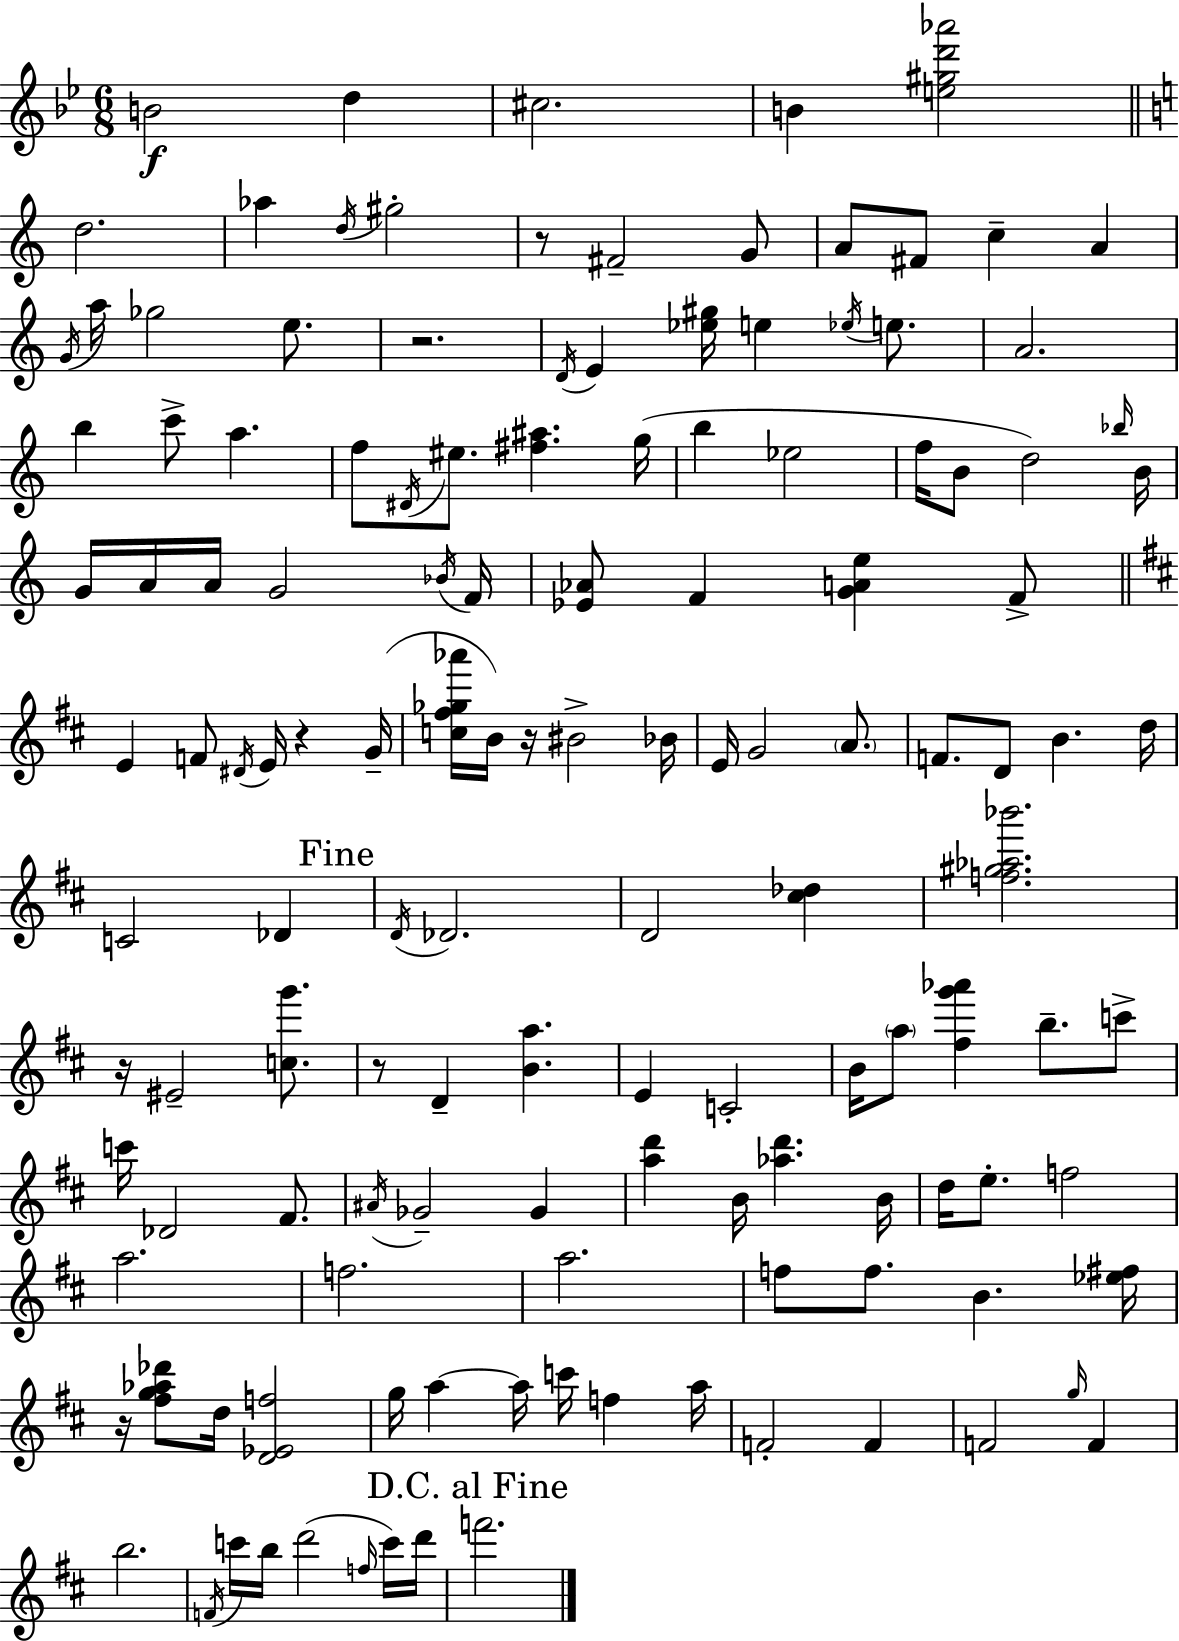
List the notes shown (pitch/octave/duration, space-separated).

B4/h D5/q C#5/h. B4/q [E5,G#5,D6,Ab6]/h D5/h. Ab5/q {D5/s} G#5/h R/e F#4/h G4/e A4/e F#4/e C5/q A4/q {G4/s} A5/s Gb5/h E5/e. R/h. {D4/s} E4/q [Eb5,G#5]/s E5/q {Eb5/s} E5/e. A4/h. B5/q C6/e A5/q. F5/e {D#4/s} E#5/e. [F#5,A#5]/q. G5/s B5/q Eb5/h F5/s B4/e D5/h {Bb5/s} B4/s G4/s A4/s A4/s G4/h {Bb4/s} F4/s [Eb4,Ab4]/e F4/q [G4,A4,E5]/q F4/e E4/q F4/e {D#4/s} E4/s R/q G4/s [C5,F#5,Gb5,Ab6]/s B4/s R/s B#4/h Bb4/s E4/s G4/h A4/e. F4/e. D4/e B4/q. D5/s C4/h Db4/q {D4/s} Db4/h. D4/h [C#5,Db5]/q [F5,G#5,Ab5,Bb6]/h. R/s E#4/h [C5,G6]/e. R/e D4/q [B4,A5]/q. E4/q C4/h B4/s A5/e [F#5,G6,Ab6]/q B5/e. C6/e C6/s Db4/h F#4/e. {A#4/s} Gb4/h Gb4/q [A5,D6]/q B4/s [Ab5,D6]/q. B4/s D5/s E5/e. F5/h A5/h. F5/h. A5/h. F5/e F5/e. B4/q. [Eb5,F#5]/s R/s [F#5,G5,Ab5,Db6]/e D5/s [D4,Eb4,F5]/h G5/s A5/q A5/s C6/s F5/q A5/s F4/h F4/q F4/h {G5/s} F4/q B5/h. {F4/s} C6/s B5/s D6/h {F5/s} C6/s D6/s F6/h.